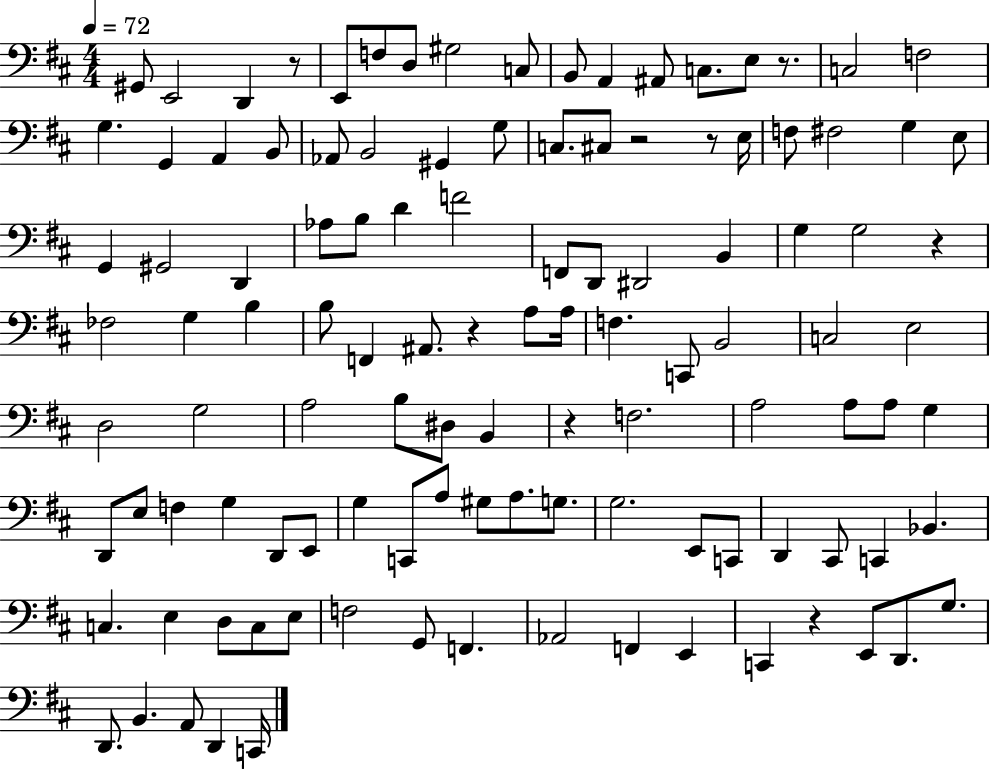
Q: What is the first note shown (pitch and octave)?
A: G#2